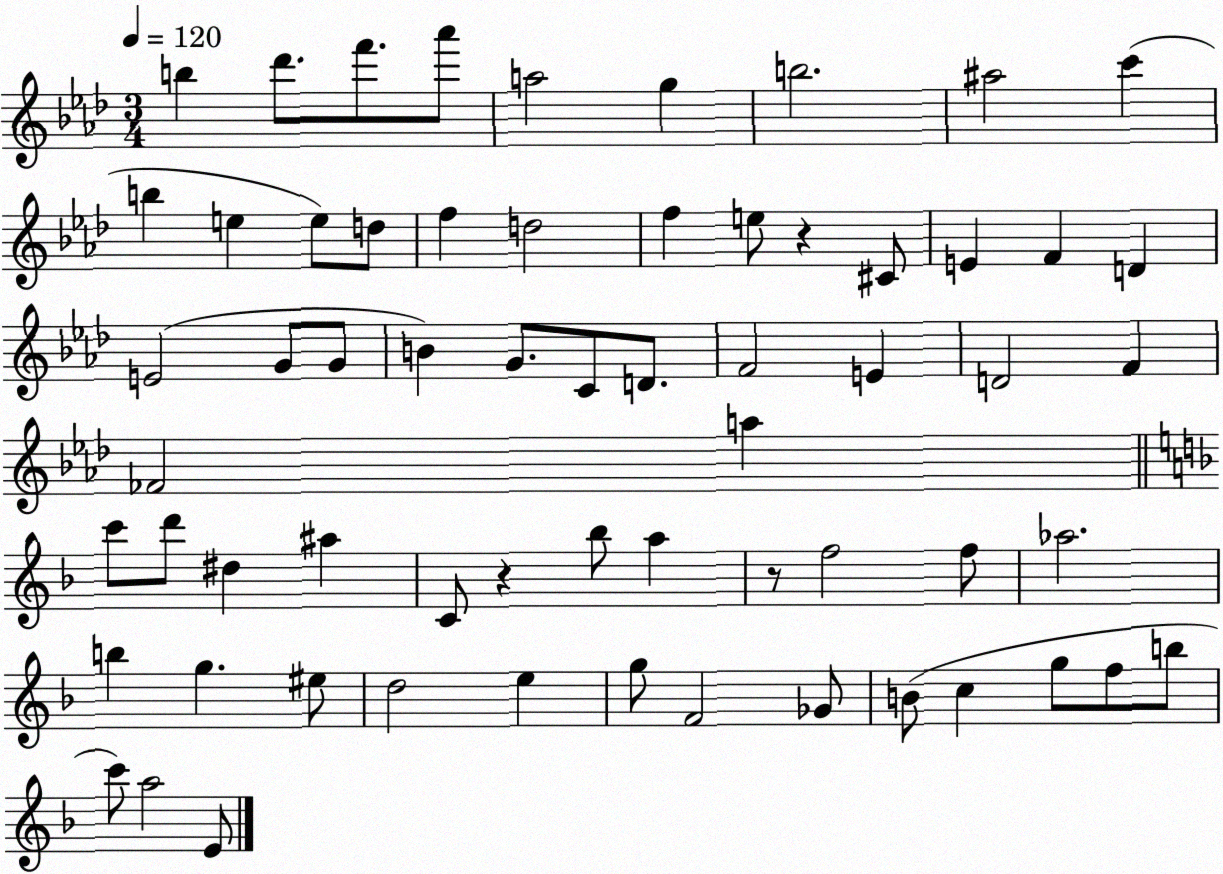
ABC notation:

X:1
T:
M:3/4
L:1/8
Q:1/4=120
K:Ab
=b2 d'3/2 f'3/2 a' | =a4 g2 | =b6 | ^a4 (c'2 |
=b2 =e2 =e) =d | f2 =d4 | f2 =e z2 ^C | =E2 F2 =D2 |
(=E4 G G | =B2) G3/2 C =D3/2 | F4 =E2 | =D4 F2 |
_F4 =a2 ||
K:F
c' d' ^d2 ^a2 | C z2 b a2 | z f4 f | _a6 |
=b2 g3 ^e | d4 e2 | g F4 _G | (=B c2 g f =b |
c') a4 E |]